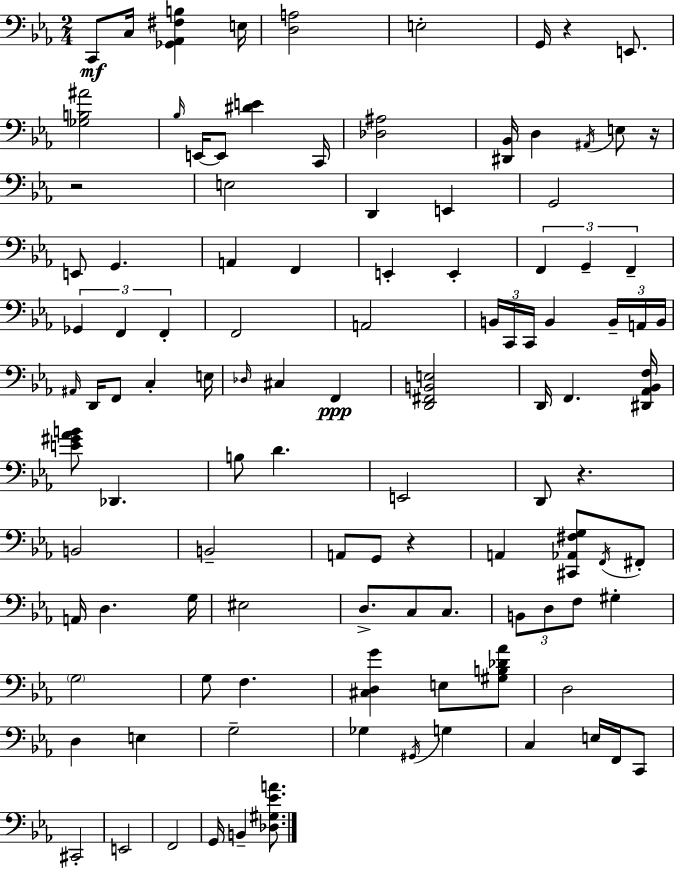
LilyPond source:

{
  \clef bass
  \numericTimeSignature
  \time 2/4
  \key ees \major
  c,8\mf c16 <ges, aes, fis b>4 e16 | <d a>2 | e2-. | g,16 r4 e,8. | \break <ges b ais'>2 | \grace { bes16 } e,16~ e,8 <dis' e'>4 c,16 | <des ais>2 | <dis, bes,>16 d4 \acciaccatura { ais,16 } e8 r16 | \break r2 | e2 | d,4 e,4 | g,2 | \break e,8 g,4. | a,4 f,4 | e,4-. e,4-. | \tuplet 3/2 { f,4 g,4-- f,4-- } | \break \tuplet 3/2 { ges,4 f,4 f,4-. } | f,2 | a,2 | \tuplet 3/2 { b,16 c,16 c,16 } b,4 \tuplet 3/2 { b,16-- a,16 b,16 } | \break \grace { ais,16 } d,16 f,8 c4-. e16 | \grace { des16 } cis4 f,4\ppp | <d, fis, b, e>2 | d,16 f,4. <dis, aes, bes, f>16 | \break <e' gis' aes' b'>8 des,4. | b8 d'4. | e,2 | d,8 r4. | \break b,2 | b,2-- | a,8 g,8 r4 | a,4 <cis, aes, fis g>8 \acciaccatura { f,16 } fis,8-. | \break a,16 d4. g16 | eis2 | d8.-> c8 c8. | \tuplet 3/2 { b,8 d8 f8 } gis4-. | \break \parenthesize g2 | g8 f4. | <cis d g'>4 e8 <gis b des' aes'>8 | d2 | \break d4 e4 | g2-- | ges4 \acciaccatura { gis,16 } g4 | c4 e16 f,16 c,8 | \break cis,2-. | e,2 | f,2 | g,16 b,4-- <des gis ees' a'>8. | \break \bar "|."
}